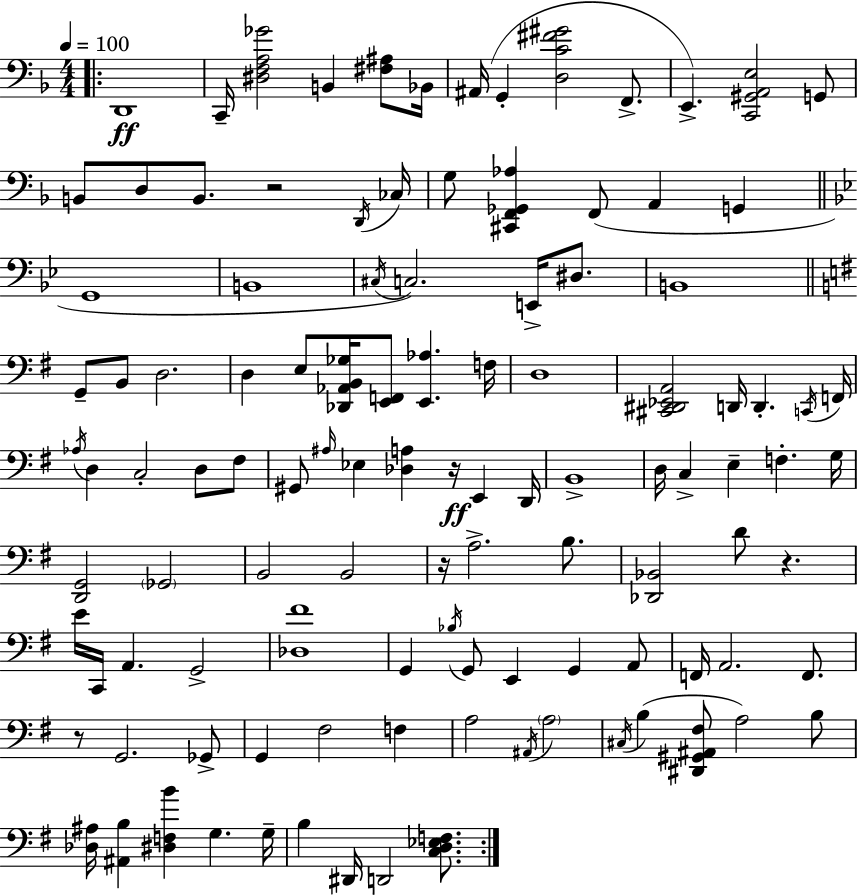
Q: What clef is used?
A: bass